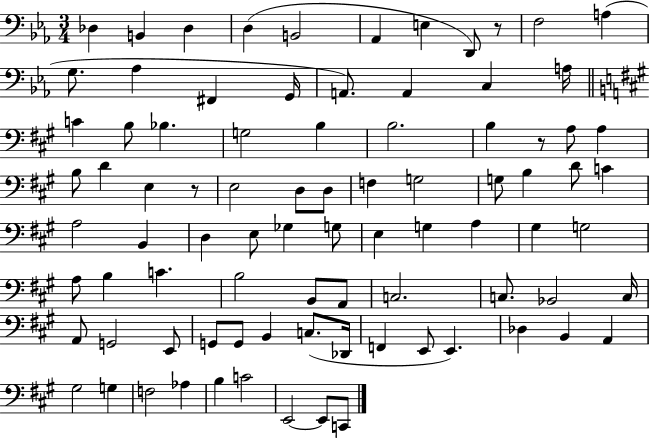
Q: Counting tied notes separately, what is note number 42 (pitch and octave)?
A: D3